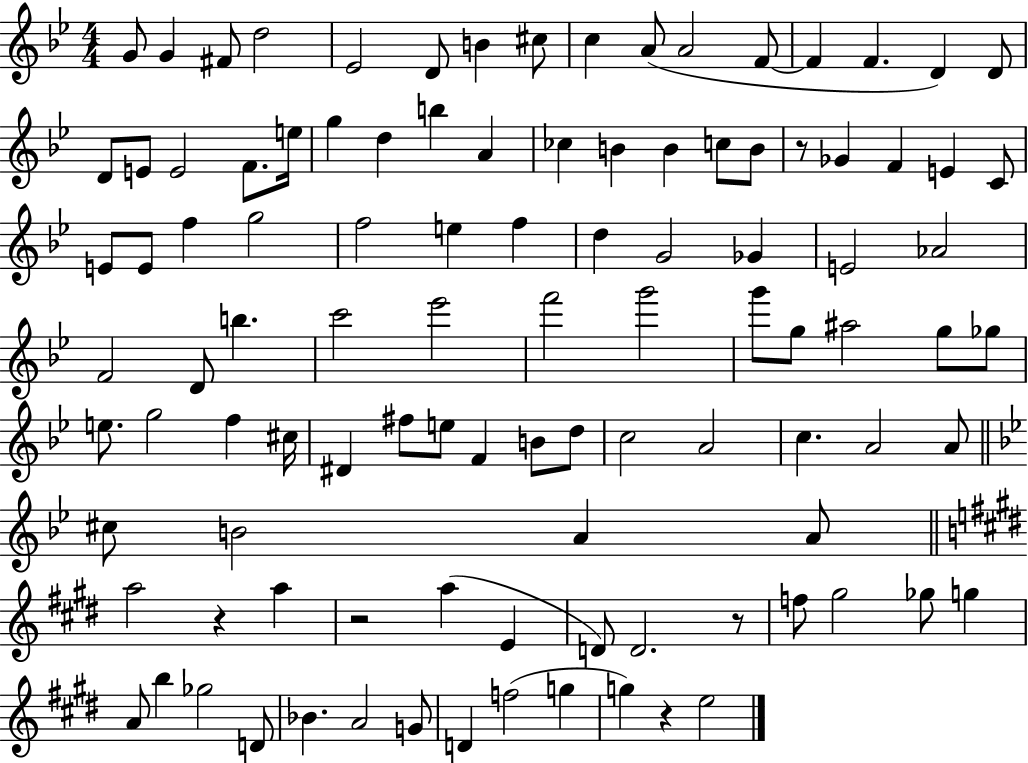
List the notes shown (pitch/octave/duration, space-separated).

G4/e G4/q F#4/e D5/h Eb4/h D4/e B4/q C#5/e C5/q A4/e A4/h F4/e F4/q F4/q. D4/q D4/e D4/e E4/e E4/h F4/e. E5/s G5/q D5/q B5/q A4/q Cb5/q B4/q B4/q C5/e B4/e R/e Gb4/q F4/q E4/q C4/e E4/e E4/e F5/q G5/h F5/h E5/q F5/q D5/q G4/h Gb4/q E4/h Ab4/h F4/h D4/e B5/q. C6/h Eb6/h F6/h G6/h G6/e G5/e A#5/h G5/e Gb5/e E5/e. G5/h F5/q C#5/s D#4/q F#5/e E5/e F4/q B4/e D5/e C5/h A4/h C5/q. A4/h A4/e C#5/e B4/h A4/q A4/e A5/h R/q A5/q R/h A5/q E4/q D4/e D4/h. R/e F5/e G#5/h Gb5/e G5/q A4/e B5/q Gb5/h D4/e Bb4/q. A4/h G4/e D4/q F5/h G5/q G5/q R/q E5/h